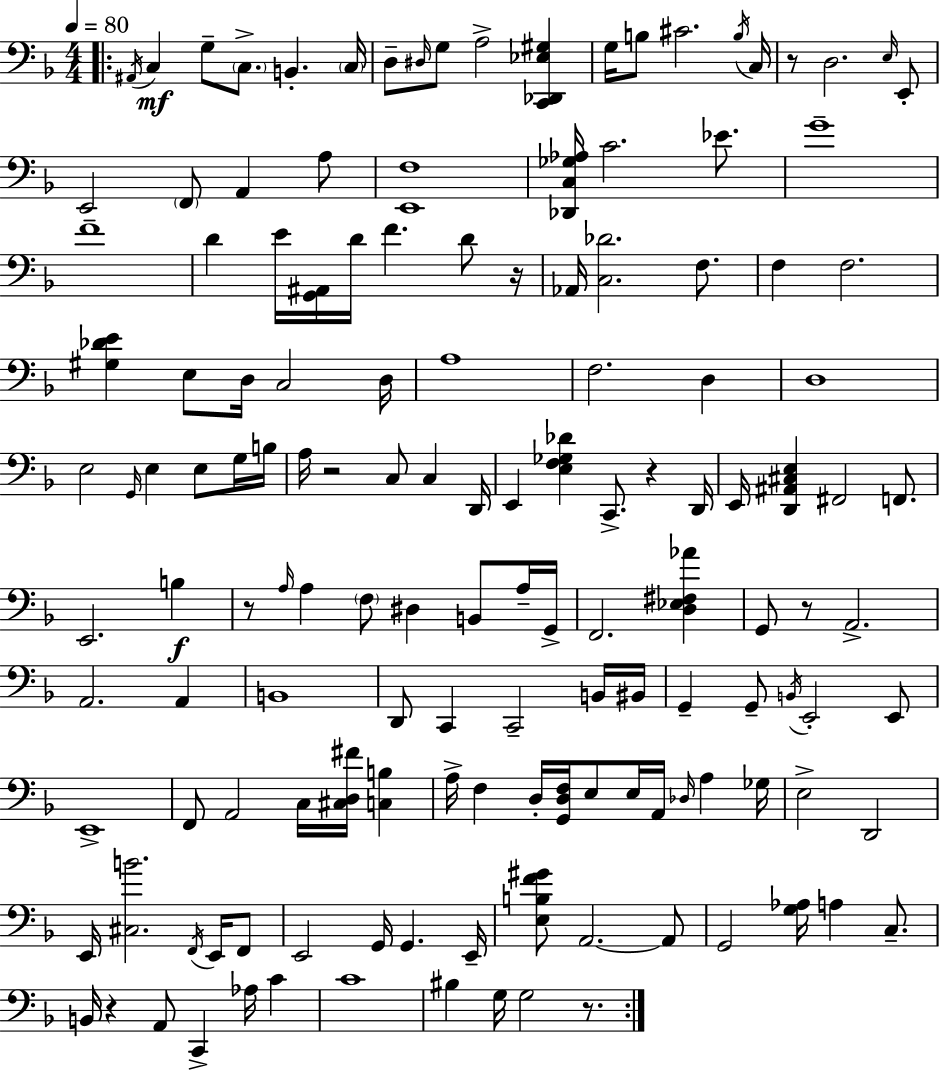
{
  \clef bass
  \numericTimeSignature
  \time 4/4
  \key f \major
  \tempo 4 = 80
  \repeat volta 2 { \bar ".|:" \acciaccatura { ais,16 }\mf c4 g8-- \parenthesize c8.-> b,4.-. \parenthesize c16 | d8-- \grace { dis16 } g8 a2-> <c, des, ees gis>4 | g16 b8 cis'2. \acciaccatura { b16 } c16 | r8 d2. \grace { e16 } e,8-. | \break e,2 \parenthesize f,8 a,4 a8 | <e, f>1 | <des, c ges aes>16 c'2. ees'8. | g'1-- | \break f'1-- | d'4 e'16 <g, ais,>16 d'16 f'4. d'8 r16 | aes,16 <c des'>2. f8. | f4 f2. | \break <gis des' e'>4 e8 d16 c2 d16 | a1 | f2. d4 | d1 | \break e2 \grace { g,16 } e4 e8 g16 b16 | a16 r2 c8 c4 d,16 | e,4 <e f ges des'>4 c,8.-> r4 d,16 | e,16 <d, ais, cis e>4 fis,2 f,8. | \break e,2. b4\f | r8 \grace { a16 } a4 \parenthesize f8 dis4 b,8 a16-- g,16-> | f,2. <d ees fis aes'>4 | g,8 r8 a,2.-> | \break a,2. a,4 | b,1 | d,8 c,4 c,2-- b,16 bis,16 | g,4-- g,8-- \acciaccatura { b,16 } e,2-. e,8 | \break e,1-> | f,8 a,2 c16 <cis d fis'>16 <c b>4 | a16-> f4 d16-. <g, d f>16 e8 e16 a,16 \grace { des16 } a4 ges16 | e2-> d,2 | \break e,16 <cis b'>2. \acciaccatura { f,16 } e,16 f,8 | e,2 g,16 g,4. e,16-- | <e b f' gis'>8 a,2.~ a,8 | g,2 <g aes>16 a4 c8.-- | \break b,16 r4 a,8 c,4-> aes16 c'4 | c'1 | bis4 g16 g2 r8. | }
}